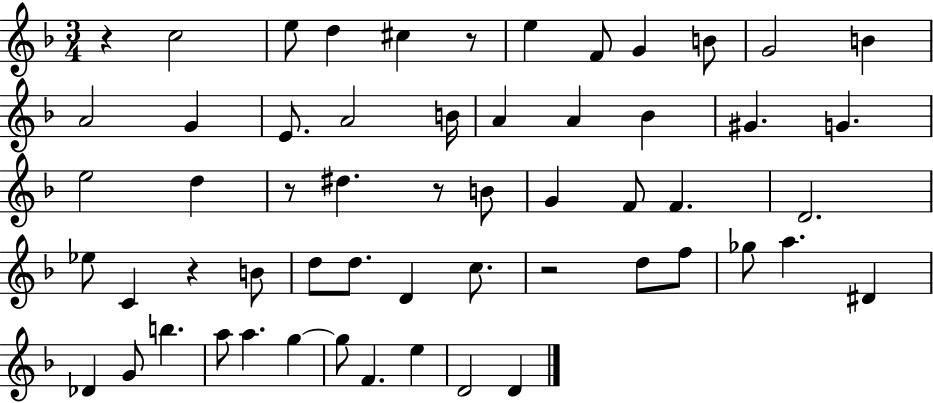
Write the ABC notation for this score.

X:1
T:
M:3/4
L:1/8
K:F
z2 c4 | e d2 ^c2 z | e2 F G2 =B | G4 =B2 |
A4 G2 | E3/2 A4 =B/2 | A2 A2 B2 | ^G3 =G3 |
e4 d2 | z ^d3 z =B | G2 F F3 | D6 |
_e C2 z2 =B | d d3/2 D2 c3/2 | z4 d f | _g a3 ^D2 |
_D2 G =b3 | a a3 g2- | g F3 e2 | D4 D2 |]